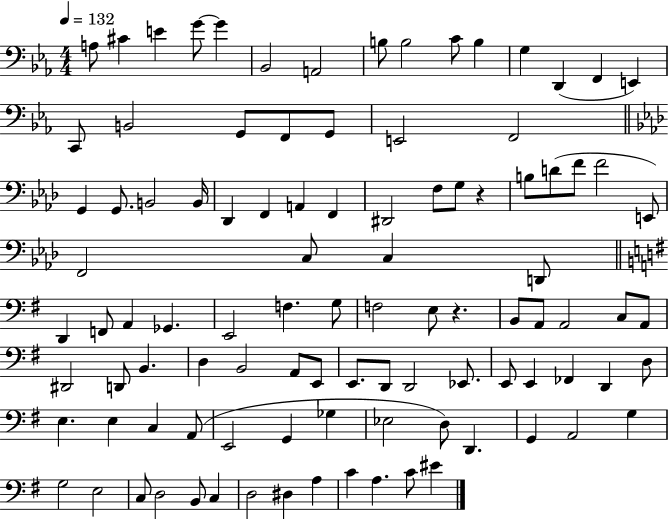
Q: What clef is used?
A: bass